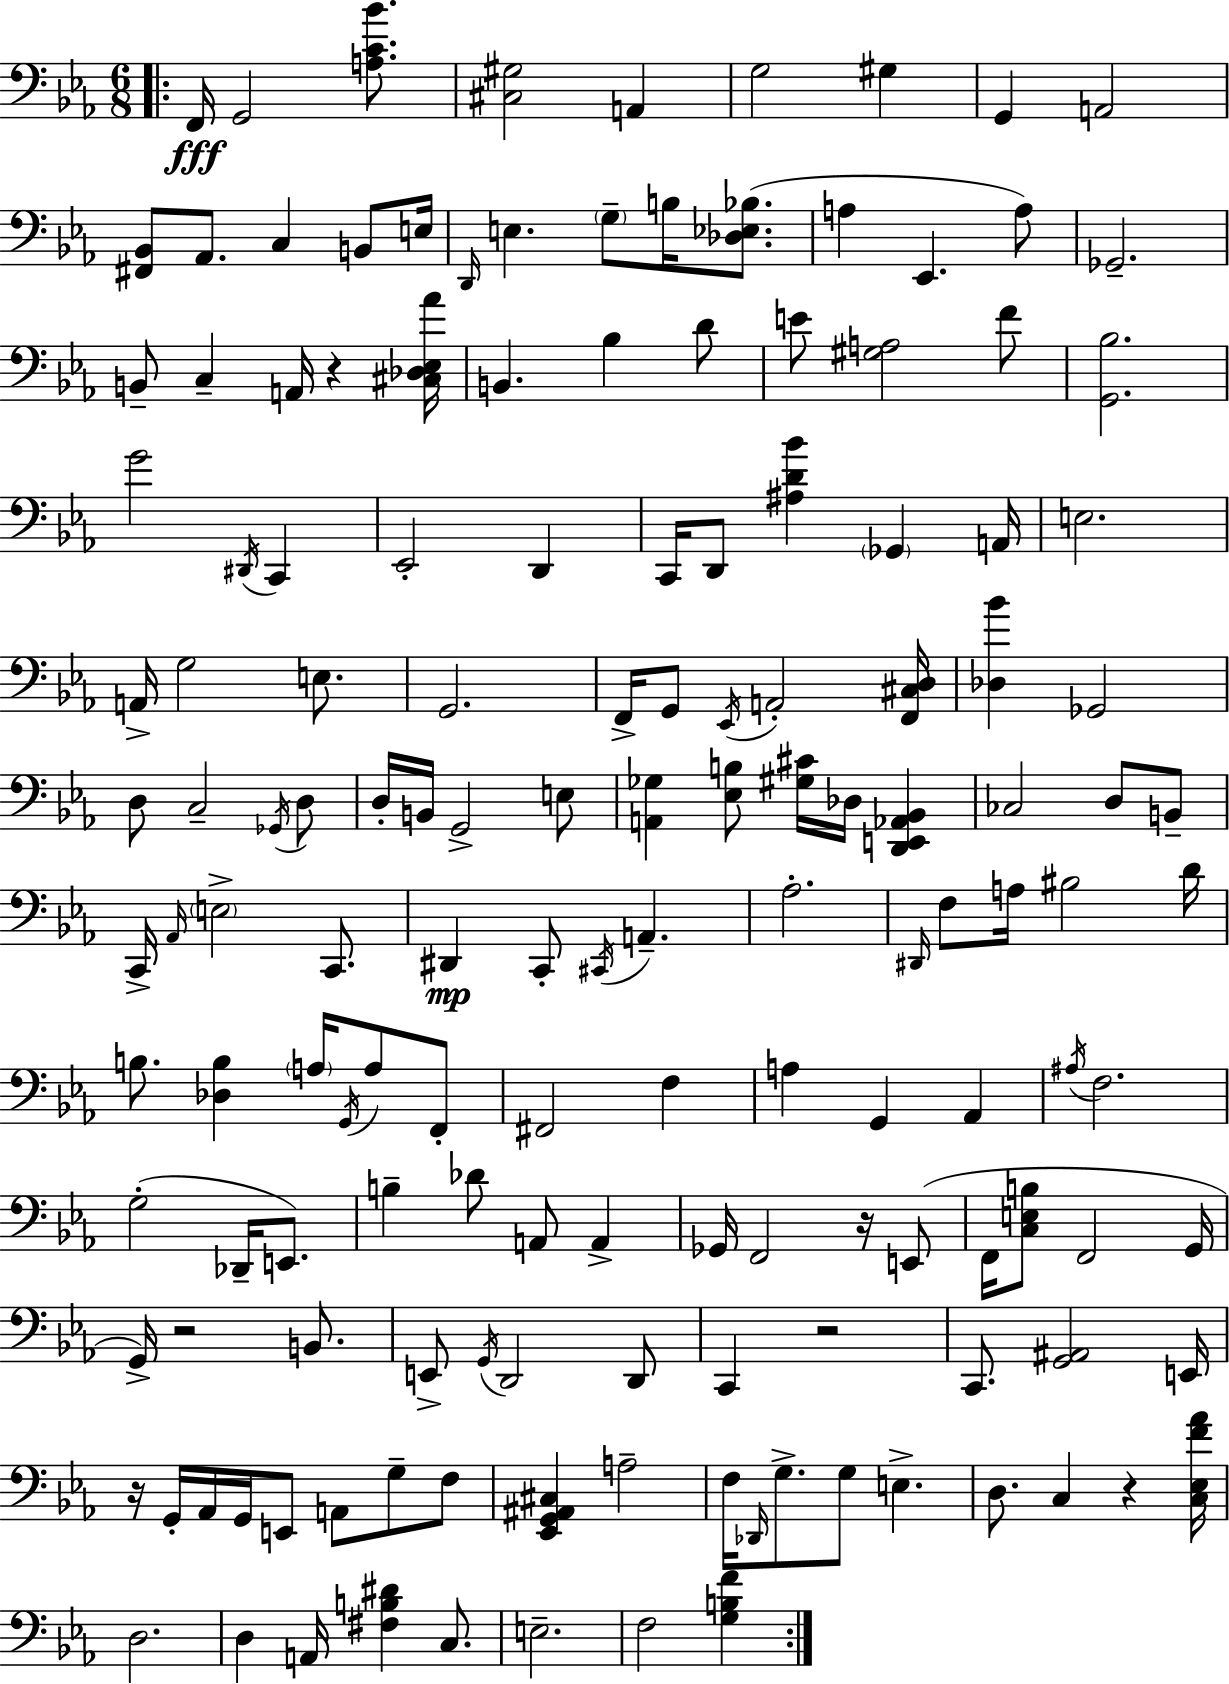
X:1
T:
M:6/8
L:1/8
K:Cm clef=bass
|: !fff!F,,/2 G,,4 [=A,CB]3/2 | [^C,^G,]4 =A,,2 | G,4 ^G,2 | G,,2 =A,,4 |
[^F,,B,,] A,,3/2 C,2 =B,, =E,/2 | {D,,/2} =E,3 !tenuto!G, =B,/2 ([_D,_E,_B,]3/2 | =A,2 E,,3 =A,) | !tenuto!_G,,6 |
!tenuto!=B,, !tenuto!C,2 =A,,/2 z2 [^C,_D,E,_A]/2 | =B,,3 _B,2 D | =E [^G,=A,]4 F | [G,,B,]6 |
G4 {/^D,,/2} C,,2 | .E,,4 D,,2 | C,,/2 D,, [^A,DB]2 _G,,2 =A,,/2 | =E,6 |
!accent!=A,,/2 G,4 =E,3/2 | G,,6 | !accent!F,,/2 G,, {/E,,/2} .=A,,4 [F,,^C,D,]/2 | [_D,B]2 _G,,4 |
D, !tenuto!C,4 {/_G,,/2} D, | .D,/2 =B,,/2 !accent!G,,4 =E, | [=A,,_G,]2 [E,=B,] [^G,^C]/2 _D,/2 [=D,,=E,,_A,,_B,,]2 | _C,4 D, !tenuto!=B,, |
!accent!C,,/2 {A,,/2} !accent!=E,4 C,,3/2 | !mp!^D,,2 .C,, {/^C,,/2} !tenuto!=A,,3 | .A,6 | {^D,,/2} F, =A,/2 ^B,4 =D/2 |
=B,3/2 [_D,=B,]2 =A,/2 {/G,,/2} =A, .F,, | ^F,,4 =F,2 | =A,2 G,,2 _A,,2 | {/^A,/2} F,6 |
(.G,4 !tenuto!_D,,/2 =E,,3/2) | !tenuto!=B,2 _D =A,, !accent!=A,,2 | _G,,/2 F,,4 z/2 (=E,, | F,,/2 [C,=E,=B,] F,,4 G,,/2 |
!accent!G,,/2) z4 =B,,3/2 | !accent!=E,, {/G,,/2} D,,4 D,, | C,,2 z4 | C,,3/2 [G,,^A,,]4 =E,,/2 |
z/2 .G,,/2 A,,/2 G,,/2 =E,, =A,, !tenuto!G, F, | [E,,G,,^A,,^C,]2 !tenuto!=A,4 | F,/2 {_D,,/2} !accent!G,3/2 G, !accent!=E,3 | D,3/2 C,2 z2 [C,E,FA]/2 |
D,6 | D,2 =A,,/2 [^F,=B,^D]2 C,3/2 | !tenuto!=E,6 | F,4 [G,=B,F]2 :|